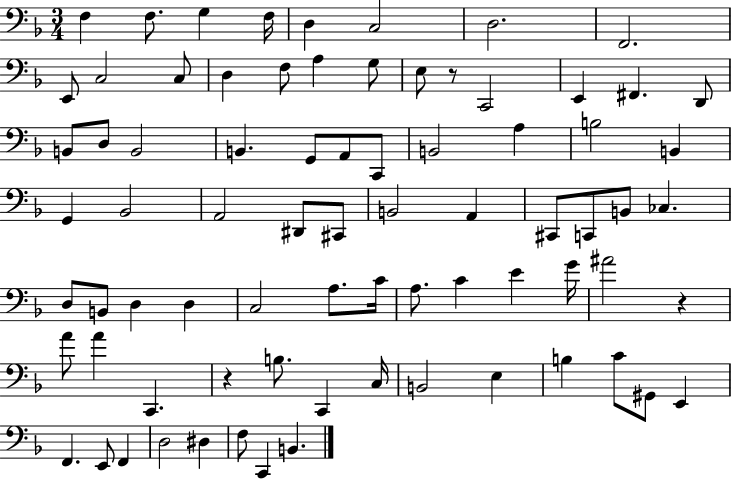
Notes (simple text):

F3/q F3/e. G3/q F3/s D3/q C3/h D3/h. F2/h. E2/e C3/h C3/e D3/q F3/e A3/q G3/e E3/e R/e C2/h E2/q F#2/q. D2/e B2/e D3/e B2/h B2/q. G2/e A2/e C2/e B2/h A3/q B3/h B2/q G2/q Bb2/h A2/h D#2/e C#2/e B2/h A2/q C#2/e C2/e B2/e Cb3/q. D3/e B2/e D3/q D3/q C3/h A3/e. C4/s A3/e. C4/q E4/q G4/s A#4/h R/q A4/e A4/q C2/q. R/q B3/e. C2/q C3/s B2/h E3/q B3/q C4/e G#2/e E2/q F2/q. E2/e F2/q D3/h D#3/q F3/e C2/q B2/q.